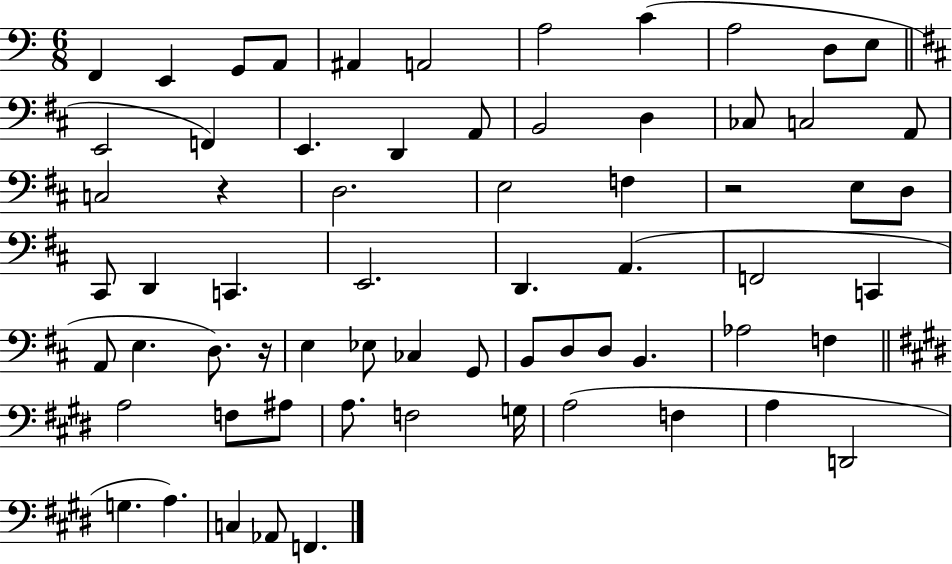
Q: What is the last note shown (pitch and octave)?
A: F2